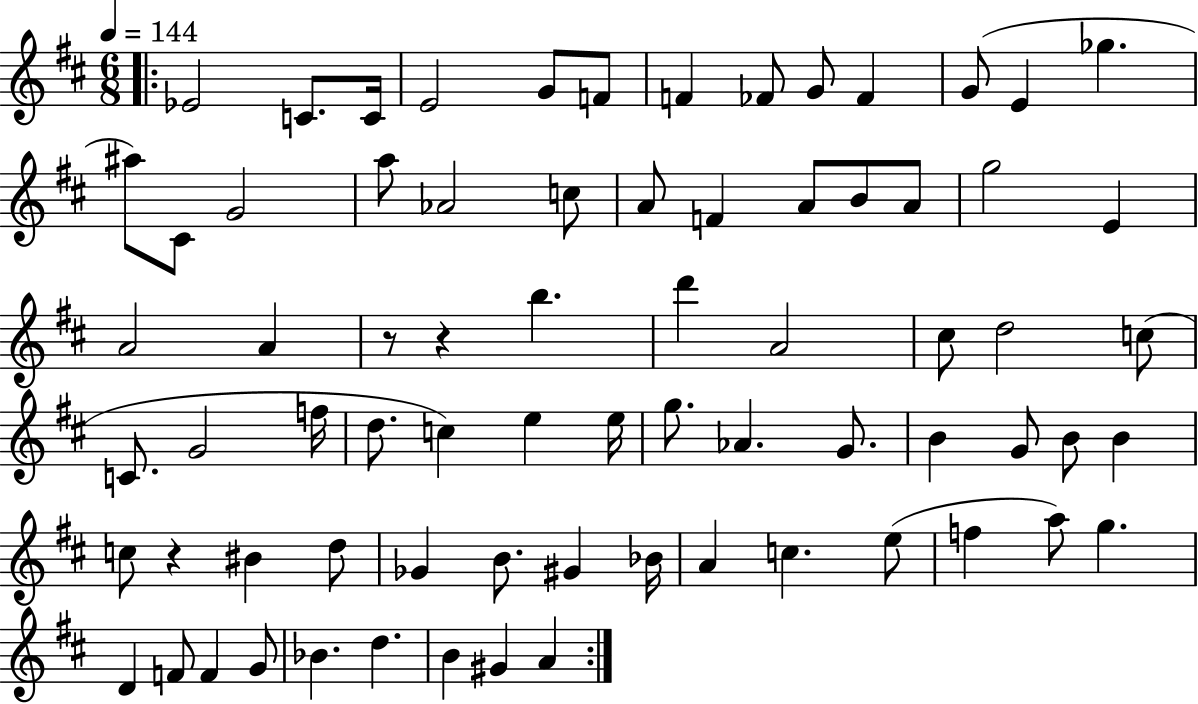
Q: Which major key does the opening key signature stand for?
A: D major